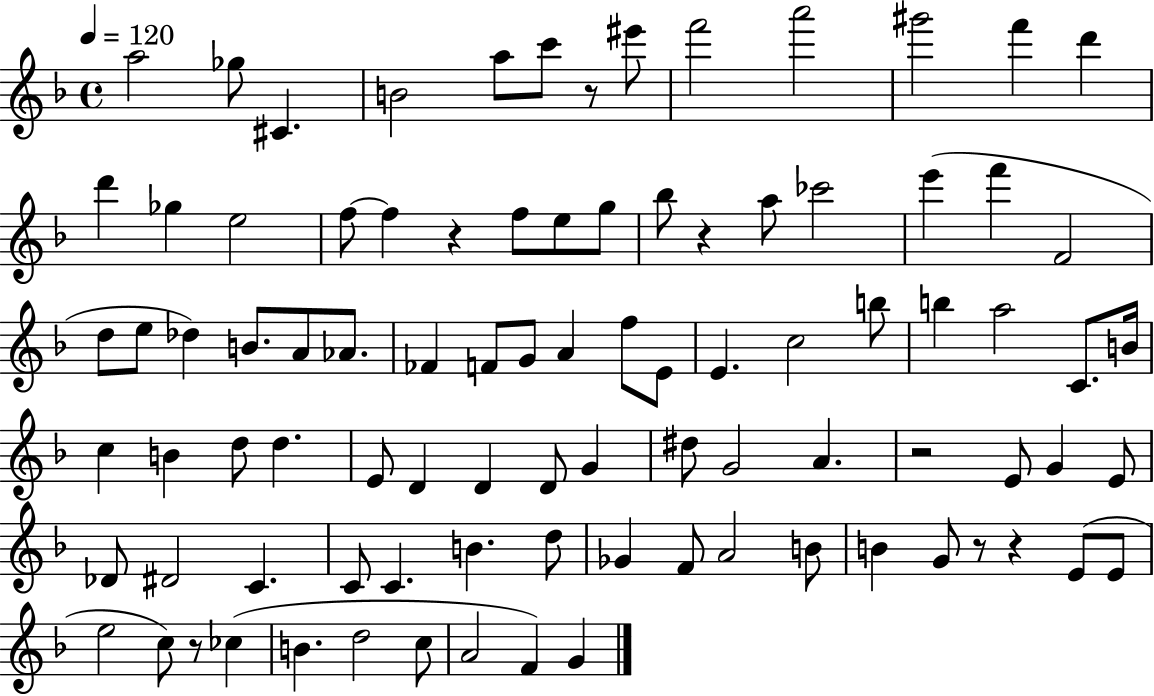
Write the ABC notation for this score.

X:1
T:
M:C
L:1/8
Q:1/4=120
K:F
a4 _g ^C3 | =B4 a c' z ^e' | f'4 a'4 | ^g'4 f'2 d'2 |
d'2 _g2 e4 | f- f2 z2 f e g | b z2 a _c'4 | (e'2 f'2 F4 |
d e _d2) =B3/2 A _A3/2 | _F2 =F G A2 =f E | E3 c4 =b | =b2 a4 C3/2 =B/2 |
c2 =B2 d d3 | E D2 D2 D G2 | ^d G4 A3 | z4 E G2 E |
_D ^D4 C3 | C C3 =B3 d | _G2 F A4 =B | =B2 G z z2 (E E |
e4 c) z (_c2 | =B3 d4 c | A4 F2) G2 |]